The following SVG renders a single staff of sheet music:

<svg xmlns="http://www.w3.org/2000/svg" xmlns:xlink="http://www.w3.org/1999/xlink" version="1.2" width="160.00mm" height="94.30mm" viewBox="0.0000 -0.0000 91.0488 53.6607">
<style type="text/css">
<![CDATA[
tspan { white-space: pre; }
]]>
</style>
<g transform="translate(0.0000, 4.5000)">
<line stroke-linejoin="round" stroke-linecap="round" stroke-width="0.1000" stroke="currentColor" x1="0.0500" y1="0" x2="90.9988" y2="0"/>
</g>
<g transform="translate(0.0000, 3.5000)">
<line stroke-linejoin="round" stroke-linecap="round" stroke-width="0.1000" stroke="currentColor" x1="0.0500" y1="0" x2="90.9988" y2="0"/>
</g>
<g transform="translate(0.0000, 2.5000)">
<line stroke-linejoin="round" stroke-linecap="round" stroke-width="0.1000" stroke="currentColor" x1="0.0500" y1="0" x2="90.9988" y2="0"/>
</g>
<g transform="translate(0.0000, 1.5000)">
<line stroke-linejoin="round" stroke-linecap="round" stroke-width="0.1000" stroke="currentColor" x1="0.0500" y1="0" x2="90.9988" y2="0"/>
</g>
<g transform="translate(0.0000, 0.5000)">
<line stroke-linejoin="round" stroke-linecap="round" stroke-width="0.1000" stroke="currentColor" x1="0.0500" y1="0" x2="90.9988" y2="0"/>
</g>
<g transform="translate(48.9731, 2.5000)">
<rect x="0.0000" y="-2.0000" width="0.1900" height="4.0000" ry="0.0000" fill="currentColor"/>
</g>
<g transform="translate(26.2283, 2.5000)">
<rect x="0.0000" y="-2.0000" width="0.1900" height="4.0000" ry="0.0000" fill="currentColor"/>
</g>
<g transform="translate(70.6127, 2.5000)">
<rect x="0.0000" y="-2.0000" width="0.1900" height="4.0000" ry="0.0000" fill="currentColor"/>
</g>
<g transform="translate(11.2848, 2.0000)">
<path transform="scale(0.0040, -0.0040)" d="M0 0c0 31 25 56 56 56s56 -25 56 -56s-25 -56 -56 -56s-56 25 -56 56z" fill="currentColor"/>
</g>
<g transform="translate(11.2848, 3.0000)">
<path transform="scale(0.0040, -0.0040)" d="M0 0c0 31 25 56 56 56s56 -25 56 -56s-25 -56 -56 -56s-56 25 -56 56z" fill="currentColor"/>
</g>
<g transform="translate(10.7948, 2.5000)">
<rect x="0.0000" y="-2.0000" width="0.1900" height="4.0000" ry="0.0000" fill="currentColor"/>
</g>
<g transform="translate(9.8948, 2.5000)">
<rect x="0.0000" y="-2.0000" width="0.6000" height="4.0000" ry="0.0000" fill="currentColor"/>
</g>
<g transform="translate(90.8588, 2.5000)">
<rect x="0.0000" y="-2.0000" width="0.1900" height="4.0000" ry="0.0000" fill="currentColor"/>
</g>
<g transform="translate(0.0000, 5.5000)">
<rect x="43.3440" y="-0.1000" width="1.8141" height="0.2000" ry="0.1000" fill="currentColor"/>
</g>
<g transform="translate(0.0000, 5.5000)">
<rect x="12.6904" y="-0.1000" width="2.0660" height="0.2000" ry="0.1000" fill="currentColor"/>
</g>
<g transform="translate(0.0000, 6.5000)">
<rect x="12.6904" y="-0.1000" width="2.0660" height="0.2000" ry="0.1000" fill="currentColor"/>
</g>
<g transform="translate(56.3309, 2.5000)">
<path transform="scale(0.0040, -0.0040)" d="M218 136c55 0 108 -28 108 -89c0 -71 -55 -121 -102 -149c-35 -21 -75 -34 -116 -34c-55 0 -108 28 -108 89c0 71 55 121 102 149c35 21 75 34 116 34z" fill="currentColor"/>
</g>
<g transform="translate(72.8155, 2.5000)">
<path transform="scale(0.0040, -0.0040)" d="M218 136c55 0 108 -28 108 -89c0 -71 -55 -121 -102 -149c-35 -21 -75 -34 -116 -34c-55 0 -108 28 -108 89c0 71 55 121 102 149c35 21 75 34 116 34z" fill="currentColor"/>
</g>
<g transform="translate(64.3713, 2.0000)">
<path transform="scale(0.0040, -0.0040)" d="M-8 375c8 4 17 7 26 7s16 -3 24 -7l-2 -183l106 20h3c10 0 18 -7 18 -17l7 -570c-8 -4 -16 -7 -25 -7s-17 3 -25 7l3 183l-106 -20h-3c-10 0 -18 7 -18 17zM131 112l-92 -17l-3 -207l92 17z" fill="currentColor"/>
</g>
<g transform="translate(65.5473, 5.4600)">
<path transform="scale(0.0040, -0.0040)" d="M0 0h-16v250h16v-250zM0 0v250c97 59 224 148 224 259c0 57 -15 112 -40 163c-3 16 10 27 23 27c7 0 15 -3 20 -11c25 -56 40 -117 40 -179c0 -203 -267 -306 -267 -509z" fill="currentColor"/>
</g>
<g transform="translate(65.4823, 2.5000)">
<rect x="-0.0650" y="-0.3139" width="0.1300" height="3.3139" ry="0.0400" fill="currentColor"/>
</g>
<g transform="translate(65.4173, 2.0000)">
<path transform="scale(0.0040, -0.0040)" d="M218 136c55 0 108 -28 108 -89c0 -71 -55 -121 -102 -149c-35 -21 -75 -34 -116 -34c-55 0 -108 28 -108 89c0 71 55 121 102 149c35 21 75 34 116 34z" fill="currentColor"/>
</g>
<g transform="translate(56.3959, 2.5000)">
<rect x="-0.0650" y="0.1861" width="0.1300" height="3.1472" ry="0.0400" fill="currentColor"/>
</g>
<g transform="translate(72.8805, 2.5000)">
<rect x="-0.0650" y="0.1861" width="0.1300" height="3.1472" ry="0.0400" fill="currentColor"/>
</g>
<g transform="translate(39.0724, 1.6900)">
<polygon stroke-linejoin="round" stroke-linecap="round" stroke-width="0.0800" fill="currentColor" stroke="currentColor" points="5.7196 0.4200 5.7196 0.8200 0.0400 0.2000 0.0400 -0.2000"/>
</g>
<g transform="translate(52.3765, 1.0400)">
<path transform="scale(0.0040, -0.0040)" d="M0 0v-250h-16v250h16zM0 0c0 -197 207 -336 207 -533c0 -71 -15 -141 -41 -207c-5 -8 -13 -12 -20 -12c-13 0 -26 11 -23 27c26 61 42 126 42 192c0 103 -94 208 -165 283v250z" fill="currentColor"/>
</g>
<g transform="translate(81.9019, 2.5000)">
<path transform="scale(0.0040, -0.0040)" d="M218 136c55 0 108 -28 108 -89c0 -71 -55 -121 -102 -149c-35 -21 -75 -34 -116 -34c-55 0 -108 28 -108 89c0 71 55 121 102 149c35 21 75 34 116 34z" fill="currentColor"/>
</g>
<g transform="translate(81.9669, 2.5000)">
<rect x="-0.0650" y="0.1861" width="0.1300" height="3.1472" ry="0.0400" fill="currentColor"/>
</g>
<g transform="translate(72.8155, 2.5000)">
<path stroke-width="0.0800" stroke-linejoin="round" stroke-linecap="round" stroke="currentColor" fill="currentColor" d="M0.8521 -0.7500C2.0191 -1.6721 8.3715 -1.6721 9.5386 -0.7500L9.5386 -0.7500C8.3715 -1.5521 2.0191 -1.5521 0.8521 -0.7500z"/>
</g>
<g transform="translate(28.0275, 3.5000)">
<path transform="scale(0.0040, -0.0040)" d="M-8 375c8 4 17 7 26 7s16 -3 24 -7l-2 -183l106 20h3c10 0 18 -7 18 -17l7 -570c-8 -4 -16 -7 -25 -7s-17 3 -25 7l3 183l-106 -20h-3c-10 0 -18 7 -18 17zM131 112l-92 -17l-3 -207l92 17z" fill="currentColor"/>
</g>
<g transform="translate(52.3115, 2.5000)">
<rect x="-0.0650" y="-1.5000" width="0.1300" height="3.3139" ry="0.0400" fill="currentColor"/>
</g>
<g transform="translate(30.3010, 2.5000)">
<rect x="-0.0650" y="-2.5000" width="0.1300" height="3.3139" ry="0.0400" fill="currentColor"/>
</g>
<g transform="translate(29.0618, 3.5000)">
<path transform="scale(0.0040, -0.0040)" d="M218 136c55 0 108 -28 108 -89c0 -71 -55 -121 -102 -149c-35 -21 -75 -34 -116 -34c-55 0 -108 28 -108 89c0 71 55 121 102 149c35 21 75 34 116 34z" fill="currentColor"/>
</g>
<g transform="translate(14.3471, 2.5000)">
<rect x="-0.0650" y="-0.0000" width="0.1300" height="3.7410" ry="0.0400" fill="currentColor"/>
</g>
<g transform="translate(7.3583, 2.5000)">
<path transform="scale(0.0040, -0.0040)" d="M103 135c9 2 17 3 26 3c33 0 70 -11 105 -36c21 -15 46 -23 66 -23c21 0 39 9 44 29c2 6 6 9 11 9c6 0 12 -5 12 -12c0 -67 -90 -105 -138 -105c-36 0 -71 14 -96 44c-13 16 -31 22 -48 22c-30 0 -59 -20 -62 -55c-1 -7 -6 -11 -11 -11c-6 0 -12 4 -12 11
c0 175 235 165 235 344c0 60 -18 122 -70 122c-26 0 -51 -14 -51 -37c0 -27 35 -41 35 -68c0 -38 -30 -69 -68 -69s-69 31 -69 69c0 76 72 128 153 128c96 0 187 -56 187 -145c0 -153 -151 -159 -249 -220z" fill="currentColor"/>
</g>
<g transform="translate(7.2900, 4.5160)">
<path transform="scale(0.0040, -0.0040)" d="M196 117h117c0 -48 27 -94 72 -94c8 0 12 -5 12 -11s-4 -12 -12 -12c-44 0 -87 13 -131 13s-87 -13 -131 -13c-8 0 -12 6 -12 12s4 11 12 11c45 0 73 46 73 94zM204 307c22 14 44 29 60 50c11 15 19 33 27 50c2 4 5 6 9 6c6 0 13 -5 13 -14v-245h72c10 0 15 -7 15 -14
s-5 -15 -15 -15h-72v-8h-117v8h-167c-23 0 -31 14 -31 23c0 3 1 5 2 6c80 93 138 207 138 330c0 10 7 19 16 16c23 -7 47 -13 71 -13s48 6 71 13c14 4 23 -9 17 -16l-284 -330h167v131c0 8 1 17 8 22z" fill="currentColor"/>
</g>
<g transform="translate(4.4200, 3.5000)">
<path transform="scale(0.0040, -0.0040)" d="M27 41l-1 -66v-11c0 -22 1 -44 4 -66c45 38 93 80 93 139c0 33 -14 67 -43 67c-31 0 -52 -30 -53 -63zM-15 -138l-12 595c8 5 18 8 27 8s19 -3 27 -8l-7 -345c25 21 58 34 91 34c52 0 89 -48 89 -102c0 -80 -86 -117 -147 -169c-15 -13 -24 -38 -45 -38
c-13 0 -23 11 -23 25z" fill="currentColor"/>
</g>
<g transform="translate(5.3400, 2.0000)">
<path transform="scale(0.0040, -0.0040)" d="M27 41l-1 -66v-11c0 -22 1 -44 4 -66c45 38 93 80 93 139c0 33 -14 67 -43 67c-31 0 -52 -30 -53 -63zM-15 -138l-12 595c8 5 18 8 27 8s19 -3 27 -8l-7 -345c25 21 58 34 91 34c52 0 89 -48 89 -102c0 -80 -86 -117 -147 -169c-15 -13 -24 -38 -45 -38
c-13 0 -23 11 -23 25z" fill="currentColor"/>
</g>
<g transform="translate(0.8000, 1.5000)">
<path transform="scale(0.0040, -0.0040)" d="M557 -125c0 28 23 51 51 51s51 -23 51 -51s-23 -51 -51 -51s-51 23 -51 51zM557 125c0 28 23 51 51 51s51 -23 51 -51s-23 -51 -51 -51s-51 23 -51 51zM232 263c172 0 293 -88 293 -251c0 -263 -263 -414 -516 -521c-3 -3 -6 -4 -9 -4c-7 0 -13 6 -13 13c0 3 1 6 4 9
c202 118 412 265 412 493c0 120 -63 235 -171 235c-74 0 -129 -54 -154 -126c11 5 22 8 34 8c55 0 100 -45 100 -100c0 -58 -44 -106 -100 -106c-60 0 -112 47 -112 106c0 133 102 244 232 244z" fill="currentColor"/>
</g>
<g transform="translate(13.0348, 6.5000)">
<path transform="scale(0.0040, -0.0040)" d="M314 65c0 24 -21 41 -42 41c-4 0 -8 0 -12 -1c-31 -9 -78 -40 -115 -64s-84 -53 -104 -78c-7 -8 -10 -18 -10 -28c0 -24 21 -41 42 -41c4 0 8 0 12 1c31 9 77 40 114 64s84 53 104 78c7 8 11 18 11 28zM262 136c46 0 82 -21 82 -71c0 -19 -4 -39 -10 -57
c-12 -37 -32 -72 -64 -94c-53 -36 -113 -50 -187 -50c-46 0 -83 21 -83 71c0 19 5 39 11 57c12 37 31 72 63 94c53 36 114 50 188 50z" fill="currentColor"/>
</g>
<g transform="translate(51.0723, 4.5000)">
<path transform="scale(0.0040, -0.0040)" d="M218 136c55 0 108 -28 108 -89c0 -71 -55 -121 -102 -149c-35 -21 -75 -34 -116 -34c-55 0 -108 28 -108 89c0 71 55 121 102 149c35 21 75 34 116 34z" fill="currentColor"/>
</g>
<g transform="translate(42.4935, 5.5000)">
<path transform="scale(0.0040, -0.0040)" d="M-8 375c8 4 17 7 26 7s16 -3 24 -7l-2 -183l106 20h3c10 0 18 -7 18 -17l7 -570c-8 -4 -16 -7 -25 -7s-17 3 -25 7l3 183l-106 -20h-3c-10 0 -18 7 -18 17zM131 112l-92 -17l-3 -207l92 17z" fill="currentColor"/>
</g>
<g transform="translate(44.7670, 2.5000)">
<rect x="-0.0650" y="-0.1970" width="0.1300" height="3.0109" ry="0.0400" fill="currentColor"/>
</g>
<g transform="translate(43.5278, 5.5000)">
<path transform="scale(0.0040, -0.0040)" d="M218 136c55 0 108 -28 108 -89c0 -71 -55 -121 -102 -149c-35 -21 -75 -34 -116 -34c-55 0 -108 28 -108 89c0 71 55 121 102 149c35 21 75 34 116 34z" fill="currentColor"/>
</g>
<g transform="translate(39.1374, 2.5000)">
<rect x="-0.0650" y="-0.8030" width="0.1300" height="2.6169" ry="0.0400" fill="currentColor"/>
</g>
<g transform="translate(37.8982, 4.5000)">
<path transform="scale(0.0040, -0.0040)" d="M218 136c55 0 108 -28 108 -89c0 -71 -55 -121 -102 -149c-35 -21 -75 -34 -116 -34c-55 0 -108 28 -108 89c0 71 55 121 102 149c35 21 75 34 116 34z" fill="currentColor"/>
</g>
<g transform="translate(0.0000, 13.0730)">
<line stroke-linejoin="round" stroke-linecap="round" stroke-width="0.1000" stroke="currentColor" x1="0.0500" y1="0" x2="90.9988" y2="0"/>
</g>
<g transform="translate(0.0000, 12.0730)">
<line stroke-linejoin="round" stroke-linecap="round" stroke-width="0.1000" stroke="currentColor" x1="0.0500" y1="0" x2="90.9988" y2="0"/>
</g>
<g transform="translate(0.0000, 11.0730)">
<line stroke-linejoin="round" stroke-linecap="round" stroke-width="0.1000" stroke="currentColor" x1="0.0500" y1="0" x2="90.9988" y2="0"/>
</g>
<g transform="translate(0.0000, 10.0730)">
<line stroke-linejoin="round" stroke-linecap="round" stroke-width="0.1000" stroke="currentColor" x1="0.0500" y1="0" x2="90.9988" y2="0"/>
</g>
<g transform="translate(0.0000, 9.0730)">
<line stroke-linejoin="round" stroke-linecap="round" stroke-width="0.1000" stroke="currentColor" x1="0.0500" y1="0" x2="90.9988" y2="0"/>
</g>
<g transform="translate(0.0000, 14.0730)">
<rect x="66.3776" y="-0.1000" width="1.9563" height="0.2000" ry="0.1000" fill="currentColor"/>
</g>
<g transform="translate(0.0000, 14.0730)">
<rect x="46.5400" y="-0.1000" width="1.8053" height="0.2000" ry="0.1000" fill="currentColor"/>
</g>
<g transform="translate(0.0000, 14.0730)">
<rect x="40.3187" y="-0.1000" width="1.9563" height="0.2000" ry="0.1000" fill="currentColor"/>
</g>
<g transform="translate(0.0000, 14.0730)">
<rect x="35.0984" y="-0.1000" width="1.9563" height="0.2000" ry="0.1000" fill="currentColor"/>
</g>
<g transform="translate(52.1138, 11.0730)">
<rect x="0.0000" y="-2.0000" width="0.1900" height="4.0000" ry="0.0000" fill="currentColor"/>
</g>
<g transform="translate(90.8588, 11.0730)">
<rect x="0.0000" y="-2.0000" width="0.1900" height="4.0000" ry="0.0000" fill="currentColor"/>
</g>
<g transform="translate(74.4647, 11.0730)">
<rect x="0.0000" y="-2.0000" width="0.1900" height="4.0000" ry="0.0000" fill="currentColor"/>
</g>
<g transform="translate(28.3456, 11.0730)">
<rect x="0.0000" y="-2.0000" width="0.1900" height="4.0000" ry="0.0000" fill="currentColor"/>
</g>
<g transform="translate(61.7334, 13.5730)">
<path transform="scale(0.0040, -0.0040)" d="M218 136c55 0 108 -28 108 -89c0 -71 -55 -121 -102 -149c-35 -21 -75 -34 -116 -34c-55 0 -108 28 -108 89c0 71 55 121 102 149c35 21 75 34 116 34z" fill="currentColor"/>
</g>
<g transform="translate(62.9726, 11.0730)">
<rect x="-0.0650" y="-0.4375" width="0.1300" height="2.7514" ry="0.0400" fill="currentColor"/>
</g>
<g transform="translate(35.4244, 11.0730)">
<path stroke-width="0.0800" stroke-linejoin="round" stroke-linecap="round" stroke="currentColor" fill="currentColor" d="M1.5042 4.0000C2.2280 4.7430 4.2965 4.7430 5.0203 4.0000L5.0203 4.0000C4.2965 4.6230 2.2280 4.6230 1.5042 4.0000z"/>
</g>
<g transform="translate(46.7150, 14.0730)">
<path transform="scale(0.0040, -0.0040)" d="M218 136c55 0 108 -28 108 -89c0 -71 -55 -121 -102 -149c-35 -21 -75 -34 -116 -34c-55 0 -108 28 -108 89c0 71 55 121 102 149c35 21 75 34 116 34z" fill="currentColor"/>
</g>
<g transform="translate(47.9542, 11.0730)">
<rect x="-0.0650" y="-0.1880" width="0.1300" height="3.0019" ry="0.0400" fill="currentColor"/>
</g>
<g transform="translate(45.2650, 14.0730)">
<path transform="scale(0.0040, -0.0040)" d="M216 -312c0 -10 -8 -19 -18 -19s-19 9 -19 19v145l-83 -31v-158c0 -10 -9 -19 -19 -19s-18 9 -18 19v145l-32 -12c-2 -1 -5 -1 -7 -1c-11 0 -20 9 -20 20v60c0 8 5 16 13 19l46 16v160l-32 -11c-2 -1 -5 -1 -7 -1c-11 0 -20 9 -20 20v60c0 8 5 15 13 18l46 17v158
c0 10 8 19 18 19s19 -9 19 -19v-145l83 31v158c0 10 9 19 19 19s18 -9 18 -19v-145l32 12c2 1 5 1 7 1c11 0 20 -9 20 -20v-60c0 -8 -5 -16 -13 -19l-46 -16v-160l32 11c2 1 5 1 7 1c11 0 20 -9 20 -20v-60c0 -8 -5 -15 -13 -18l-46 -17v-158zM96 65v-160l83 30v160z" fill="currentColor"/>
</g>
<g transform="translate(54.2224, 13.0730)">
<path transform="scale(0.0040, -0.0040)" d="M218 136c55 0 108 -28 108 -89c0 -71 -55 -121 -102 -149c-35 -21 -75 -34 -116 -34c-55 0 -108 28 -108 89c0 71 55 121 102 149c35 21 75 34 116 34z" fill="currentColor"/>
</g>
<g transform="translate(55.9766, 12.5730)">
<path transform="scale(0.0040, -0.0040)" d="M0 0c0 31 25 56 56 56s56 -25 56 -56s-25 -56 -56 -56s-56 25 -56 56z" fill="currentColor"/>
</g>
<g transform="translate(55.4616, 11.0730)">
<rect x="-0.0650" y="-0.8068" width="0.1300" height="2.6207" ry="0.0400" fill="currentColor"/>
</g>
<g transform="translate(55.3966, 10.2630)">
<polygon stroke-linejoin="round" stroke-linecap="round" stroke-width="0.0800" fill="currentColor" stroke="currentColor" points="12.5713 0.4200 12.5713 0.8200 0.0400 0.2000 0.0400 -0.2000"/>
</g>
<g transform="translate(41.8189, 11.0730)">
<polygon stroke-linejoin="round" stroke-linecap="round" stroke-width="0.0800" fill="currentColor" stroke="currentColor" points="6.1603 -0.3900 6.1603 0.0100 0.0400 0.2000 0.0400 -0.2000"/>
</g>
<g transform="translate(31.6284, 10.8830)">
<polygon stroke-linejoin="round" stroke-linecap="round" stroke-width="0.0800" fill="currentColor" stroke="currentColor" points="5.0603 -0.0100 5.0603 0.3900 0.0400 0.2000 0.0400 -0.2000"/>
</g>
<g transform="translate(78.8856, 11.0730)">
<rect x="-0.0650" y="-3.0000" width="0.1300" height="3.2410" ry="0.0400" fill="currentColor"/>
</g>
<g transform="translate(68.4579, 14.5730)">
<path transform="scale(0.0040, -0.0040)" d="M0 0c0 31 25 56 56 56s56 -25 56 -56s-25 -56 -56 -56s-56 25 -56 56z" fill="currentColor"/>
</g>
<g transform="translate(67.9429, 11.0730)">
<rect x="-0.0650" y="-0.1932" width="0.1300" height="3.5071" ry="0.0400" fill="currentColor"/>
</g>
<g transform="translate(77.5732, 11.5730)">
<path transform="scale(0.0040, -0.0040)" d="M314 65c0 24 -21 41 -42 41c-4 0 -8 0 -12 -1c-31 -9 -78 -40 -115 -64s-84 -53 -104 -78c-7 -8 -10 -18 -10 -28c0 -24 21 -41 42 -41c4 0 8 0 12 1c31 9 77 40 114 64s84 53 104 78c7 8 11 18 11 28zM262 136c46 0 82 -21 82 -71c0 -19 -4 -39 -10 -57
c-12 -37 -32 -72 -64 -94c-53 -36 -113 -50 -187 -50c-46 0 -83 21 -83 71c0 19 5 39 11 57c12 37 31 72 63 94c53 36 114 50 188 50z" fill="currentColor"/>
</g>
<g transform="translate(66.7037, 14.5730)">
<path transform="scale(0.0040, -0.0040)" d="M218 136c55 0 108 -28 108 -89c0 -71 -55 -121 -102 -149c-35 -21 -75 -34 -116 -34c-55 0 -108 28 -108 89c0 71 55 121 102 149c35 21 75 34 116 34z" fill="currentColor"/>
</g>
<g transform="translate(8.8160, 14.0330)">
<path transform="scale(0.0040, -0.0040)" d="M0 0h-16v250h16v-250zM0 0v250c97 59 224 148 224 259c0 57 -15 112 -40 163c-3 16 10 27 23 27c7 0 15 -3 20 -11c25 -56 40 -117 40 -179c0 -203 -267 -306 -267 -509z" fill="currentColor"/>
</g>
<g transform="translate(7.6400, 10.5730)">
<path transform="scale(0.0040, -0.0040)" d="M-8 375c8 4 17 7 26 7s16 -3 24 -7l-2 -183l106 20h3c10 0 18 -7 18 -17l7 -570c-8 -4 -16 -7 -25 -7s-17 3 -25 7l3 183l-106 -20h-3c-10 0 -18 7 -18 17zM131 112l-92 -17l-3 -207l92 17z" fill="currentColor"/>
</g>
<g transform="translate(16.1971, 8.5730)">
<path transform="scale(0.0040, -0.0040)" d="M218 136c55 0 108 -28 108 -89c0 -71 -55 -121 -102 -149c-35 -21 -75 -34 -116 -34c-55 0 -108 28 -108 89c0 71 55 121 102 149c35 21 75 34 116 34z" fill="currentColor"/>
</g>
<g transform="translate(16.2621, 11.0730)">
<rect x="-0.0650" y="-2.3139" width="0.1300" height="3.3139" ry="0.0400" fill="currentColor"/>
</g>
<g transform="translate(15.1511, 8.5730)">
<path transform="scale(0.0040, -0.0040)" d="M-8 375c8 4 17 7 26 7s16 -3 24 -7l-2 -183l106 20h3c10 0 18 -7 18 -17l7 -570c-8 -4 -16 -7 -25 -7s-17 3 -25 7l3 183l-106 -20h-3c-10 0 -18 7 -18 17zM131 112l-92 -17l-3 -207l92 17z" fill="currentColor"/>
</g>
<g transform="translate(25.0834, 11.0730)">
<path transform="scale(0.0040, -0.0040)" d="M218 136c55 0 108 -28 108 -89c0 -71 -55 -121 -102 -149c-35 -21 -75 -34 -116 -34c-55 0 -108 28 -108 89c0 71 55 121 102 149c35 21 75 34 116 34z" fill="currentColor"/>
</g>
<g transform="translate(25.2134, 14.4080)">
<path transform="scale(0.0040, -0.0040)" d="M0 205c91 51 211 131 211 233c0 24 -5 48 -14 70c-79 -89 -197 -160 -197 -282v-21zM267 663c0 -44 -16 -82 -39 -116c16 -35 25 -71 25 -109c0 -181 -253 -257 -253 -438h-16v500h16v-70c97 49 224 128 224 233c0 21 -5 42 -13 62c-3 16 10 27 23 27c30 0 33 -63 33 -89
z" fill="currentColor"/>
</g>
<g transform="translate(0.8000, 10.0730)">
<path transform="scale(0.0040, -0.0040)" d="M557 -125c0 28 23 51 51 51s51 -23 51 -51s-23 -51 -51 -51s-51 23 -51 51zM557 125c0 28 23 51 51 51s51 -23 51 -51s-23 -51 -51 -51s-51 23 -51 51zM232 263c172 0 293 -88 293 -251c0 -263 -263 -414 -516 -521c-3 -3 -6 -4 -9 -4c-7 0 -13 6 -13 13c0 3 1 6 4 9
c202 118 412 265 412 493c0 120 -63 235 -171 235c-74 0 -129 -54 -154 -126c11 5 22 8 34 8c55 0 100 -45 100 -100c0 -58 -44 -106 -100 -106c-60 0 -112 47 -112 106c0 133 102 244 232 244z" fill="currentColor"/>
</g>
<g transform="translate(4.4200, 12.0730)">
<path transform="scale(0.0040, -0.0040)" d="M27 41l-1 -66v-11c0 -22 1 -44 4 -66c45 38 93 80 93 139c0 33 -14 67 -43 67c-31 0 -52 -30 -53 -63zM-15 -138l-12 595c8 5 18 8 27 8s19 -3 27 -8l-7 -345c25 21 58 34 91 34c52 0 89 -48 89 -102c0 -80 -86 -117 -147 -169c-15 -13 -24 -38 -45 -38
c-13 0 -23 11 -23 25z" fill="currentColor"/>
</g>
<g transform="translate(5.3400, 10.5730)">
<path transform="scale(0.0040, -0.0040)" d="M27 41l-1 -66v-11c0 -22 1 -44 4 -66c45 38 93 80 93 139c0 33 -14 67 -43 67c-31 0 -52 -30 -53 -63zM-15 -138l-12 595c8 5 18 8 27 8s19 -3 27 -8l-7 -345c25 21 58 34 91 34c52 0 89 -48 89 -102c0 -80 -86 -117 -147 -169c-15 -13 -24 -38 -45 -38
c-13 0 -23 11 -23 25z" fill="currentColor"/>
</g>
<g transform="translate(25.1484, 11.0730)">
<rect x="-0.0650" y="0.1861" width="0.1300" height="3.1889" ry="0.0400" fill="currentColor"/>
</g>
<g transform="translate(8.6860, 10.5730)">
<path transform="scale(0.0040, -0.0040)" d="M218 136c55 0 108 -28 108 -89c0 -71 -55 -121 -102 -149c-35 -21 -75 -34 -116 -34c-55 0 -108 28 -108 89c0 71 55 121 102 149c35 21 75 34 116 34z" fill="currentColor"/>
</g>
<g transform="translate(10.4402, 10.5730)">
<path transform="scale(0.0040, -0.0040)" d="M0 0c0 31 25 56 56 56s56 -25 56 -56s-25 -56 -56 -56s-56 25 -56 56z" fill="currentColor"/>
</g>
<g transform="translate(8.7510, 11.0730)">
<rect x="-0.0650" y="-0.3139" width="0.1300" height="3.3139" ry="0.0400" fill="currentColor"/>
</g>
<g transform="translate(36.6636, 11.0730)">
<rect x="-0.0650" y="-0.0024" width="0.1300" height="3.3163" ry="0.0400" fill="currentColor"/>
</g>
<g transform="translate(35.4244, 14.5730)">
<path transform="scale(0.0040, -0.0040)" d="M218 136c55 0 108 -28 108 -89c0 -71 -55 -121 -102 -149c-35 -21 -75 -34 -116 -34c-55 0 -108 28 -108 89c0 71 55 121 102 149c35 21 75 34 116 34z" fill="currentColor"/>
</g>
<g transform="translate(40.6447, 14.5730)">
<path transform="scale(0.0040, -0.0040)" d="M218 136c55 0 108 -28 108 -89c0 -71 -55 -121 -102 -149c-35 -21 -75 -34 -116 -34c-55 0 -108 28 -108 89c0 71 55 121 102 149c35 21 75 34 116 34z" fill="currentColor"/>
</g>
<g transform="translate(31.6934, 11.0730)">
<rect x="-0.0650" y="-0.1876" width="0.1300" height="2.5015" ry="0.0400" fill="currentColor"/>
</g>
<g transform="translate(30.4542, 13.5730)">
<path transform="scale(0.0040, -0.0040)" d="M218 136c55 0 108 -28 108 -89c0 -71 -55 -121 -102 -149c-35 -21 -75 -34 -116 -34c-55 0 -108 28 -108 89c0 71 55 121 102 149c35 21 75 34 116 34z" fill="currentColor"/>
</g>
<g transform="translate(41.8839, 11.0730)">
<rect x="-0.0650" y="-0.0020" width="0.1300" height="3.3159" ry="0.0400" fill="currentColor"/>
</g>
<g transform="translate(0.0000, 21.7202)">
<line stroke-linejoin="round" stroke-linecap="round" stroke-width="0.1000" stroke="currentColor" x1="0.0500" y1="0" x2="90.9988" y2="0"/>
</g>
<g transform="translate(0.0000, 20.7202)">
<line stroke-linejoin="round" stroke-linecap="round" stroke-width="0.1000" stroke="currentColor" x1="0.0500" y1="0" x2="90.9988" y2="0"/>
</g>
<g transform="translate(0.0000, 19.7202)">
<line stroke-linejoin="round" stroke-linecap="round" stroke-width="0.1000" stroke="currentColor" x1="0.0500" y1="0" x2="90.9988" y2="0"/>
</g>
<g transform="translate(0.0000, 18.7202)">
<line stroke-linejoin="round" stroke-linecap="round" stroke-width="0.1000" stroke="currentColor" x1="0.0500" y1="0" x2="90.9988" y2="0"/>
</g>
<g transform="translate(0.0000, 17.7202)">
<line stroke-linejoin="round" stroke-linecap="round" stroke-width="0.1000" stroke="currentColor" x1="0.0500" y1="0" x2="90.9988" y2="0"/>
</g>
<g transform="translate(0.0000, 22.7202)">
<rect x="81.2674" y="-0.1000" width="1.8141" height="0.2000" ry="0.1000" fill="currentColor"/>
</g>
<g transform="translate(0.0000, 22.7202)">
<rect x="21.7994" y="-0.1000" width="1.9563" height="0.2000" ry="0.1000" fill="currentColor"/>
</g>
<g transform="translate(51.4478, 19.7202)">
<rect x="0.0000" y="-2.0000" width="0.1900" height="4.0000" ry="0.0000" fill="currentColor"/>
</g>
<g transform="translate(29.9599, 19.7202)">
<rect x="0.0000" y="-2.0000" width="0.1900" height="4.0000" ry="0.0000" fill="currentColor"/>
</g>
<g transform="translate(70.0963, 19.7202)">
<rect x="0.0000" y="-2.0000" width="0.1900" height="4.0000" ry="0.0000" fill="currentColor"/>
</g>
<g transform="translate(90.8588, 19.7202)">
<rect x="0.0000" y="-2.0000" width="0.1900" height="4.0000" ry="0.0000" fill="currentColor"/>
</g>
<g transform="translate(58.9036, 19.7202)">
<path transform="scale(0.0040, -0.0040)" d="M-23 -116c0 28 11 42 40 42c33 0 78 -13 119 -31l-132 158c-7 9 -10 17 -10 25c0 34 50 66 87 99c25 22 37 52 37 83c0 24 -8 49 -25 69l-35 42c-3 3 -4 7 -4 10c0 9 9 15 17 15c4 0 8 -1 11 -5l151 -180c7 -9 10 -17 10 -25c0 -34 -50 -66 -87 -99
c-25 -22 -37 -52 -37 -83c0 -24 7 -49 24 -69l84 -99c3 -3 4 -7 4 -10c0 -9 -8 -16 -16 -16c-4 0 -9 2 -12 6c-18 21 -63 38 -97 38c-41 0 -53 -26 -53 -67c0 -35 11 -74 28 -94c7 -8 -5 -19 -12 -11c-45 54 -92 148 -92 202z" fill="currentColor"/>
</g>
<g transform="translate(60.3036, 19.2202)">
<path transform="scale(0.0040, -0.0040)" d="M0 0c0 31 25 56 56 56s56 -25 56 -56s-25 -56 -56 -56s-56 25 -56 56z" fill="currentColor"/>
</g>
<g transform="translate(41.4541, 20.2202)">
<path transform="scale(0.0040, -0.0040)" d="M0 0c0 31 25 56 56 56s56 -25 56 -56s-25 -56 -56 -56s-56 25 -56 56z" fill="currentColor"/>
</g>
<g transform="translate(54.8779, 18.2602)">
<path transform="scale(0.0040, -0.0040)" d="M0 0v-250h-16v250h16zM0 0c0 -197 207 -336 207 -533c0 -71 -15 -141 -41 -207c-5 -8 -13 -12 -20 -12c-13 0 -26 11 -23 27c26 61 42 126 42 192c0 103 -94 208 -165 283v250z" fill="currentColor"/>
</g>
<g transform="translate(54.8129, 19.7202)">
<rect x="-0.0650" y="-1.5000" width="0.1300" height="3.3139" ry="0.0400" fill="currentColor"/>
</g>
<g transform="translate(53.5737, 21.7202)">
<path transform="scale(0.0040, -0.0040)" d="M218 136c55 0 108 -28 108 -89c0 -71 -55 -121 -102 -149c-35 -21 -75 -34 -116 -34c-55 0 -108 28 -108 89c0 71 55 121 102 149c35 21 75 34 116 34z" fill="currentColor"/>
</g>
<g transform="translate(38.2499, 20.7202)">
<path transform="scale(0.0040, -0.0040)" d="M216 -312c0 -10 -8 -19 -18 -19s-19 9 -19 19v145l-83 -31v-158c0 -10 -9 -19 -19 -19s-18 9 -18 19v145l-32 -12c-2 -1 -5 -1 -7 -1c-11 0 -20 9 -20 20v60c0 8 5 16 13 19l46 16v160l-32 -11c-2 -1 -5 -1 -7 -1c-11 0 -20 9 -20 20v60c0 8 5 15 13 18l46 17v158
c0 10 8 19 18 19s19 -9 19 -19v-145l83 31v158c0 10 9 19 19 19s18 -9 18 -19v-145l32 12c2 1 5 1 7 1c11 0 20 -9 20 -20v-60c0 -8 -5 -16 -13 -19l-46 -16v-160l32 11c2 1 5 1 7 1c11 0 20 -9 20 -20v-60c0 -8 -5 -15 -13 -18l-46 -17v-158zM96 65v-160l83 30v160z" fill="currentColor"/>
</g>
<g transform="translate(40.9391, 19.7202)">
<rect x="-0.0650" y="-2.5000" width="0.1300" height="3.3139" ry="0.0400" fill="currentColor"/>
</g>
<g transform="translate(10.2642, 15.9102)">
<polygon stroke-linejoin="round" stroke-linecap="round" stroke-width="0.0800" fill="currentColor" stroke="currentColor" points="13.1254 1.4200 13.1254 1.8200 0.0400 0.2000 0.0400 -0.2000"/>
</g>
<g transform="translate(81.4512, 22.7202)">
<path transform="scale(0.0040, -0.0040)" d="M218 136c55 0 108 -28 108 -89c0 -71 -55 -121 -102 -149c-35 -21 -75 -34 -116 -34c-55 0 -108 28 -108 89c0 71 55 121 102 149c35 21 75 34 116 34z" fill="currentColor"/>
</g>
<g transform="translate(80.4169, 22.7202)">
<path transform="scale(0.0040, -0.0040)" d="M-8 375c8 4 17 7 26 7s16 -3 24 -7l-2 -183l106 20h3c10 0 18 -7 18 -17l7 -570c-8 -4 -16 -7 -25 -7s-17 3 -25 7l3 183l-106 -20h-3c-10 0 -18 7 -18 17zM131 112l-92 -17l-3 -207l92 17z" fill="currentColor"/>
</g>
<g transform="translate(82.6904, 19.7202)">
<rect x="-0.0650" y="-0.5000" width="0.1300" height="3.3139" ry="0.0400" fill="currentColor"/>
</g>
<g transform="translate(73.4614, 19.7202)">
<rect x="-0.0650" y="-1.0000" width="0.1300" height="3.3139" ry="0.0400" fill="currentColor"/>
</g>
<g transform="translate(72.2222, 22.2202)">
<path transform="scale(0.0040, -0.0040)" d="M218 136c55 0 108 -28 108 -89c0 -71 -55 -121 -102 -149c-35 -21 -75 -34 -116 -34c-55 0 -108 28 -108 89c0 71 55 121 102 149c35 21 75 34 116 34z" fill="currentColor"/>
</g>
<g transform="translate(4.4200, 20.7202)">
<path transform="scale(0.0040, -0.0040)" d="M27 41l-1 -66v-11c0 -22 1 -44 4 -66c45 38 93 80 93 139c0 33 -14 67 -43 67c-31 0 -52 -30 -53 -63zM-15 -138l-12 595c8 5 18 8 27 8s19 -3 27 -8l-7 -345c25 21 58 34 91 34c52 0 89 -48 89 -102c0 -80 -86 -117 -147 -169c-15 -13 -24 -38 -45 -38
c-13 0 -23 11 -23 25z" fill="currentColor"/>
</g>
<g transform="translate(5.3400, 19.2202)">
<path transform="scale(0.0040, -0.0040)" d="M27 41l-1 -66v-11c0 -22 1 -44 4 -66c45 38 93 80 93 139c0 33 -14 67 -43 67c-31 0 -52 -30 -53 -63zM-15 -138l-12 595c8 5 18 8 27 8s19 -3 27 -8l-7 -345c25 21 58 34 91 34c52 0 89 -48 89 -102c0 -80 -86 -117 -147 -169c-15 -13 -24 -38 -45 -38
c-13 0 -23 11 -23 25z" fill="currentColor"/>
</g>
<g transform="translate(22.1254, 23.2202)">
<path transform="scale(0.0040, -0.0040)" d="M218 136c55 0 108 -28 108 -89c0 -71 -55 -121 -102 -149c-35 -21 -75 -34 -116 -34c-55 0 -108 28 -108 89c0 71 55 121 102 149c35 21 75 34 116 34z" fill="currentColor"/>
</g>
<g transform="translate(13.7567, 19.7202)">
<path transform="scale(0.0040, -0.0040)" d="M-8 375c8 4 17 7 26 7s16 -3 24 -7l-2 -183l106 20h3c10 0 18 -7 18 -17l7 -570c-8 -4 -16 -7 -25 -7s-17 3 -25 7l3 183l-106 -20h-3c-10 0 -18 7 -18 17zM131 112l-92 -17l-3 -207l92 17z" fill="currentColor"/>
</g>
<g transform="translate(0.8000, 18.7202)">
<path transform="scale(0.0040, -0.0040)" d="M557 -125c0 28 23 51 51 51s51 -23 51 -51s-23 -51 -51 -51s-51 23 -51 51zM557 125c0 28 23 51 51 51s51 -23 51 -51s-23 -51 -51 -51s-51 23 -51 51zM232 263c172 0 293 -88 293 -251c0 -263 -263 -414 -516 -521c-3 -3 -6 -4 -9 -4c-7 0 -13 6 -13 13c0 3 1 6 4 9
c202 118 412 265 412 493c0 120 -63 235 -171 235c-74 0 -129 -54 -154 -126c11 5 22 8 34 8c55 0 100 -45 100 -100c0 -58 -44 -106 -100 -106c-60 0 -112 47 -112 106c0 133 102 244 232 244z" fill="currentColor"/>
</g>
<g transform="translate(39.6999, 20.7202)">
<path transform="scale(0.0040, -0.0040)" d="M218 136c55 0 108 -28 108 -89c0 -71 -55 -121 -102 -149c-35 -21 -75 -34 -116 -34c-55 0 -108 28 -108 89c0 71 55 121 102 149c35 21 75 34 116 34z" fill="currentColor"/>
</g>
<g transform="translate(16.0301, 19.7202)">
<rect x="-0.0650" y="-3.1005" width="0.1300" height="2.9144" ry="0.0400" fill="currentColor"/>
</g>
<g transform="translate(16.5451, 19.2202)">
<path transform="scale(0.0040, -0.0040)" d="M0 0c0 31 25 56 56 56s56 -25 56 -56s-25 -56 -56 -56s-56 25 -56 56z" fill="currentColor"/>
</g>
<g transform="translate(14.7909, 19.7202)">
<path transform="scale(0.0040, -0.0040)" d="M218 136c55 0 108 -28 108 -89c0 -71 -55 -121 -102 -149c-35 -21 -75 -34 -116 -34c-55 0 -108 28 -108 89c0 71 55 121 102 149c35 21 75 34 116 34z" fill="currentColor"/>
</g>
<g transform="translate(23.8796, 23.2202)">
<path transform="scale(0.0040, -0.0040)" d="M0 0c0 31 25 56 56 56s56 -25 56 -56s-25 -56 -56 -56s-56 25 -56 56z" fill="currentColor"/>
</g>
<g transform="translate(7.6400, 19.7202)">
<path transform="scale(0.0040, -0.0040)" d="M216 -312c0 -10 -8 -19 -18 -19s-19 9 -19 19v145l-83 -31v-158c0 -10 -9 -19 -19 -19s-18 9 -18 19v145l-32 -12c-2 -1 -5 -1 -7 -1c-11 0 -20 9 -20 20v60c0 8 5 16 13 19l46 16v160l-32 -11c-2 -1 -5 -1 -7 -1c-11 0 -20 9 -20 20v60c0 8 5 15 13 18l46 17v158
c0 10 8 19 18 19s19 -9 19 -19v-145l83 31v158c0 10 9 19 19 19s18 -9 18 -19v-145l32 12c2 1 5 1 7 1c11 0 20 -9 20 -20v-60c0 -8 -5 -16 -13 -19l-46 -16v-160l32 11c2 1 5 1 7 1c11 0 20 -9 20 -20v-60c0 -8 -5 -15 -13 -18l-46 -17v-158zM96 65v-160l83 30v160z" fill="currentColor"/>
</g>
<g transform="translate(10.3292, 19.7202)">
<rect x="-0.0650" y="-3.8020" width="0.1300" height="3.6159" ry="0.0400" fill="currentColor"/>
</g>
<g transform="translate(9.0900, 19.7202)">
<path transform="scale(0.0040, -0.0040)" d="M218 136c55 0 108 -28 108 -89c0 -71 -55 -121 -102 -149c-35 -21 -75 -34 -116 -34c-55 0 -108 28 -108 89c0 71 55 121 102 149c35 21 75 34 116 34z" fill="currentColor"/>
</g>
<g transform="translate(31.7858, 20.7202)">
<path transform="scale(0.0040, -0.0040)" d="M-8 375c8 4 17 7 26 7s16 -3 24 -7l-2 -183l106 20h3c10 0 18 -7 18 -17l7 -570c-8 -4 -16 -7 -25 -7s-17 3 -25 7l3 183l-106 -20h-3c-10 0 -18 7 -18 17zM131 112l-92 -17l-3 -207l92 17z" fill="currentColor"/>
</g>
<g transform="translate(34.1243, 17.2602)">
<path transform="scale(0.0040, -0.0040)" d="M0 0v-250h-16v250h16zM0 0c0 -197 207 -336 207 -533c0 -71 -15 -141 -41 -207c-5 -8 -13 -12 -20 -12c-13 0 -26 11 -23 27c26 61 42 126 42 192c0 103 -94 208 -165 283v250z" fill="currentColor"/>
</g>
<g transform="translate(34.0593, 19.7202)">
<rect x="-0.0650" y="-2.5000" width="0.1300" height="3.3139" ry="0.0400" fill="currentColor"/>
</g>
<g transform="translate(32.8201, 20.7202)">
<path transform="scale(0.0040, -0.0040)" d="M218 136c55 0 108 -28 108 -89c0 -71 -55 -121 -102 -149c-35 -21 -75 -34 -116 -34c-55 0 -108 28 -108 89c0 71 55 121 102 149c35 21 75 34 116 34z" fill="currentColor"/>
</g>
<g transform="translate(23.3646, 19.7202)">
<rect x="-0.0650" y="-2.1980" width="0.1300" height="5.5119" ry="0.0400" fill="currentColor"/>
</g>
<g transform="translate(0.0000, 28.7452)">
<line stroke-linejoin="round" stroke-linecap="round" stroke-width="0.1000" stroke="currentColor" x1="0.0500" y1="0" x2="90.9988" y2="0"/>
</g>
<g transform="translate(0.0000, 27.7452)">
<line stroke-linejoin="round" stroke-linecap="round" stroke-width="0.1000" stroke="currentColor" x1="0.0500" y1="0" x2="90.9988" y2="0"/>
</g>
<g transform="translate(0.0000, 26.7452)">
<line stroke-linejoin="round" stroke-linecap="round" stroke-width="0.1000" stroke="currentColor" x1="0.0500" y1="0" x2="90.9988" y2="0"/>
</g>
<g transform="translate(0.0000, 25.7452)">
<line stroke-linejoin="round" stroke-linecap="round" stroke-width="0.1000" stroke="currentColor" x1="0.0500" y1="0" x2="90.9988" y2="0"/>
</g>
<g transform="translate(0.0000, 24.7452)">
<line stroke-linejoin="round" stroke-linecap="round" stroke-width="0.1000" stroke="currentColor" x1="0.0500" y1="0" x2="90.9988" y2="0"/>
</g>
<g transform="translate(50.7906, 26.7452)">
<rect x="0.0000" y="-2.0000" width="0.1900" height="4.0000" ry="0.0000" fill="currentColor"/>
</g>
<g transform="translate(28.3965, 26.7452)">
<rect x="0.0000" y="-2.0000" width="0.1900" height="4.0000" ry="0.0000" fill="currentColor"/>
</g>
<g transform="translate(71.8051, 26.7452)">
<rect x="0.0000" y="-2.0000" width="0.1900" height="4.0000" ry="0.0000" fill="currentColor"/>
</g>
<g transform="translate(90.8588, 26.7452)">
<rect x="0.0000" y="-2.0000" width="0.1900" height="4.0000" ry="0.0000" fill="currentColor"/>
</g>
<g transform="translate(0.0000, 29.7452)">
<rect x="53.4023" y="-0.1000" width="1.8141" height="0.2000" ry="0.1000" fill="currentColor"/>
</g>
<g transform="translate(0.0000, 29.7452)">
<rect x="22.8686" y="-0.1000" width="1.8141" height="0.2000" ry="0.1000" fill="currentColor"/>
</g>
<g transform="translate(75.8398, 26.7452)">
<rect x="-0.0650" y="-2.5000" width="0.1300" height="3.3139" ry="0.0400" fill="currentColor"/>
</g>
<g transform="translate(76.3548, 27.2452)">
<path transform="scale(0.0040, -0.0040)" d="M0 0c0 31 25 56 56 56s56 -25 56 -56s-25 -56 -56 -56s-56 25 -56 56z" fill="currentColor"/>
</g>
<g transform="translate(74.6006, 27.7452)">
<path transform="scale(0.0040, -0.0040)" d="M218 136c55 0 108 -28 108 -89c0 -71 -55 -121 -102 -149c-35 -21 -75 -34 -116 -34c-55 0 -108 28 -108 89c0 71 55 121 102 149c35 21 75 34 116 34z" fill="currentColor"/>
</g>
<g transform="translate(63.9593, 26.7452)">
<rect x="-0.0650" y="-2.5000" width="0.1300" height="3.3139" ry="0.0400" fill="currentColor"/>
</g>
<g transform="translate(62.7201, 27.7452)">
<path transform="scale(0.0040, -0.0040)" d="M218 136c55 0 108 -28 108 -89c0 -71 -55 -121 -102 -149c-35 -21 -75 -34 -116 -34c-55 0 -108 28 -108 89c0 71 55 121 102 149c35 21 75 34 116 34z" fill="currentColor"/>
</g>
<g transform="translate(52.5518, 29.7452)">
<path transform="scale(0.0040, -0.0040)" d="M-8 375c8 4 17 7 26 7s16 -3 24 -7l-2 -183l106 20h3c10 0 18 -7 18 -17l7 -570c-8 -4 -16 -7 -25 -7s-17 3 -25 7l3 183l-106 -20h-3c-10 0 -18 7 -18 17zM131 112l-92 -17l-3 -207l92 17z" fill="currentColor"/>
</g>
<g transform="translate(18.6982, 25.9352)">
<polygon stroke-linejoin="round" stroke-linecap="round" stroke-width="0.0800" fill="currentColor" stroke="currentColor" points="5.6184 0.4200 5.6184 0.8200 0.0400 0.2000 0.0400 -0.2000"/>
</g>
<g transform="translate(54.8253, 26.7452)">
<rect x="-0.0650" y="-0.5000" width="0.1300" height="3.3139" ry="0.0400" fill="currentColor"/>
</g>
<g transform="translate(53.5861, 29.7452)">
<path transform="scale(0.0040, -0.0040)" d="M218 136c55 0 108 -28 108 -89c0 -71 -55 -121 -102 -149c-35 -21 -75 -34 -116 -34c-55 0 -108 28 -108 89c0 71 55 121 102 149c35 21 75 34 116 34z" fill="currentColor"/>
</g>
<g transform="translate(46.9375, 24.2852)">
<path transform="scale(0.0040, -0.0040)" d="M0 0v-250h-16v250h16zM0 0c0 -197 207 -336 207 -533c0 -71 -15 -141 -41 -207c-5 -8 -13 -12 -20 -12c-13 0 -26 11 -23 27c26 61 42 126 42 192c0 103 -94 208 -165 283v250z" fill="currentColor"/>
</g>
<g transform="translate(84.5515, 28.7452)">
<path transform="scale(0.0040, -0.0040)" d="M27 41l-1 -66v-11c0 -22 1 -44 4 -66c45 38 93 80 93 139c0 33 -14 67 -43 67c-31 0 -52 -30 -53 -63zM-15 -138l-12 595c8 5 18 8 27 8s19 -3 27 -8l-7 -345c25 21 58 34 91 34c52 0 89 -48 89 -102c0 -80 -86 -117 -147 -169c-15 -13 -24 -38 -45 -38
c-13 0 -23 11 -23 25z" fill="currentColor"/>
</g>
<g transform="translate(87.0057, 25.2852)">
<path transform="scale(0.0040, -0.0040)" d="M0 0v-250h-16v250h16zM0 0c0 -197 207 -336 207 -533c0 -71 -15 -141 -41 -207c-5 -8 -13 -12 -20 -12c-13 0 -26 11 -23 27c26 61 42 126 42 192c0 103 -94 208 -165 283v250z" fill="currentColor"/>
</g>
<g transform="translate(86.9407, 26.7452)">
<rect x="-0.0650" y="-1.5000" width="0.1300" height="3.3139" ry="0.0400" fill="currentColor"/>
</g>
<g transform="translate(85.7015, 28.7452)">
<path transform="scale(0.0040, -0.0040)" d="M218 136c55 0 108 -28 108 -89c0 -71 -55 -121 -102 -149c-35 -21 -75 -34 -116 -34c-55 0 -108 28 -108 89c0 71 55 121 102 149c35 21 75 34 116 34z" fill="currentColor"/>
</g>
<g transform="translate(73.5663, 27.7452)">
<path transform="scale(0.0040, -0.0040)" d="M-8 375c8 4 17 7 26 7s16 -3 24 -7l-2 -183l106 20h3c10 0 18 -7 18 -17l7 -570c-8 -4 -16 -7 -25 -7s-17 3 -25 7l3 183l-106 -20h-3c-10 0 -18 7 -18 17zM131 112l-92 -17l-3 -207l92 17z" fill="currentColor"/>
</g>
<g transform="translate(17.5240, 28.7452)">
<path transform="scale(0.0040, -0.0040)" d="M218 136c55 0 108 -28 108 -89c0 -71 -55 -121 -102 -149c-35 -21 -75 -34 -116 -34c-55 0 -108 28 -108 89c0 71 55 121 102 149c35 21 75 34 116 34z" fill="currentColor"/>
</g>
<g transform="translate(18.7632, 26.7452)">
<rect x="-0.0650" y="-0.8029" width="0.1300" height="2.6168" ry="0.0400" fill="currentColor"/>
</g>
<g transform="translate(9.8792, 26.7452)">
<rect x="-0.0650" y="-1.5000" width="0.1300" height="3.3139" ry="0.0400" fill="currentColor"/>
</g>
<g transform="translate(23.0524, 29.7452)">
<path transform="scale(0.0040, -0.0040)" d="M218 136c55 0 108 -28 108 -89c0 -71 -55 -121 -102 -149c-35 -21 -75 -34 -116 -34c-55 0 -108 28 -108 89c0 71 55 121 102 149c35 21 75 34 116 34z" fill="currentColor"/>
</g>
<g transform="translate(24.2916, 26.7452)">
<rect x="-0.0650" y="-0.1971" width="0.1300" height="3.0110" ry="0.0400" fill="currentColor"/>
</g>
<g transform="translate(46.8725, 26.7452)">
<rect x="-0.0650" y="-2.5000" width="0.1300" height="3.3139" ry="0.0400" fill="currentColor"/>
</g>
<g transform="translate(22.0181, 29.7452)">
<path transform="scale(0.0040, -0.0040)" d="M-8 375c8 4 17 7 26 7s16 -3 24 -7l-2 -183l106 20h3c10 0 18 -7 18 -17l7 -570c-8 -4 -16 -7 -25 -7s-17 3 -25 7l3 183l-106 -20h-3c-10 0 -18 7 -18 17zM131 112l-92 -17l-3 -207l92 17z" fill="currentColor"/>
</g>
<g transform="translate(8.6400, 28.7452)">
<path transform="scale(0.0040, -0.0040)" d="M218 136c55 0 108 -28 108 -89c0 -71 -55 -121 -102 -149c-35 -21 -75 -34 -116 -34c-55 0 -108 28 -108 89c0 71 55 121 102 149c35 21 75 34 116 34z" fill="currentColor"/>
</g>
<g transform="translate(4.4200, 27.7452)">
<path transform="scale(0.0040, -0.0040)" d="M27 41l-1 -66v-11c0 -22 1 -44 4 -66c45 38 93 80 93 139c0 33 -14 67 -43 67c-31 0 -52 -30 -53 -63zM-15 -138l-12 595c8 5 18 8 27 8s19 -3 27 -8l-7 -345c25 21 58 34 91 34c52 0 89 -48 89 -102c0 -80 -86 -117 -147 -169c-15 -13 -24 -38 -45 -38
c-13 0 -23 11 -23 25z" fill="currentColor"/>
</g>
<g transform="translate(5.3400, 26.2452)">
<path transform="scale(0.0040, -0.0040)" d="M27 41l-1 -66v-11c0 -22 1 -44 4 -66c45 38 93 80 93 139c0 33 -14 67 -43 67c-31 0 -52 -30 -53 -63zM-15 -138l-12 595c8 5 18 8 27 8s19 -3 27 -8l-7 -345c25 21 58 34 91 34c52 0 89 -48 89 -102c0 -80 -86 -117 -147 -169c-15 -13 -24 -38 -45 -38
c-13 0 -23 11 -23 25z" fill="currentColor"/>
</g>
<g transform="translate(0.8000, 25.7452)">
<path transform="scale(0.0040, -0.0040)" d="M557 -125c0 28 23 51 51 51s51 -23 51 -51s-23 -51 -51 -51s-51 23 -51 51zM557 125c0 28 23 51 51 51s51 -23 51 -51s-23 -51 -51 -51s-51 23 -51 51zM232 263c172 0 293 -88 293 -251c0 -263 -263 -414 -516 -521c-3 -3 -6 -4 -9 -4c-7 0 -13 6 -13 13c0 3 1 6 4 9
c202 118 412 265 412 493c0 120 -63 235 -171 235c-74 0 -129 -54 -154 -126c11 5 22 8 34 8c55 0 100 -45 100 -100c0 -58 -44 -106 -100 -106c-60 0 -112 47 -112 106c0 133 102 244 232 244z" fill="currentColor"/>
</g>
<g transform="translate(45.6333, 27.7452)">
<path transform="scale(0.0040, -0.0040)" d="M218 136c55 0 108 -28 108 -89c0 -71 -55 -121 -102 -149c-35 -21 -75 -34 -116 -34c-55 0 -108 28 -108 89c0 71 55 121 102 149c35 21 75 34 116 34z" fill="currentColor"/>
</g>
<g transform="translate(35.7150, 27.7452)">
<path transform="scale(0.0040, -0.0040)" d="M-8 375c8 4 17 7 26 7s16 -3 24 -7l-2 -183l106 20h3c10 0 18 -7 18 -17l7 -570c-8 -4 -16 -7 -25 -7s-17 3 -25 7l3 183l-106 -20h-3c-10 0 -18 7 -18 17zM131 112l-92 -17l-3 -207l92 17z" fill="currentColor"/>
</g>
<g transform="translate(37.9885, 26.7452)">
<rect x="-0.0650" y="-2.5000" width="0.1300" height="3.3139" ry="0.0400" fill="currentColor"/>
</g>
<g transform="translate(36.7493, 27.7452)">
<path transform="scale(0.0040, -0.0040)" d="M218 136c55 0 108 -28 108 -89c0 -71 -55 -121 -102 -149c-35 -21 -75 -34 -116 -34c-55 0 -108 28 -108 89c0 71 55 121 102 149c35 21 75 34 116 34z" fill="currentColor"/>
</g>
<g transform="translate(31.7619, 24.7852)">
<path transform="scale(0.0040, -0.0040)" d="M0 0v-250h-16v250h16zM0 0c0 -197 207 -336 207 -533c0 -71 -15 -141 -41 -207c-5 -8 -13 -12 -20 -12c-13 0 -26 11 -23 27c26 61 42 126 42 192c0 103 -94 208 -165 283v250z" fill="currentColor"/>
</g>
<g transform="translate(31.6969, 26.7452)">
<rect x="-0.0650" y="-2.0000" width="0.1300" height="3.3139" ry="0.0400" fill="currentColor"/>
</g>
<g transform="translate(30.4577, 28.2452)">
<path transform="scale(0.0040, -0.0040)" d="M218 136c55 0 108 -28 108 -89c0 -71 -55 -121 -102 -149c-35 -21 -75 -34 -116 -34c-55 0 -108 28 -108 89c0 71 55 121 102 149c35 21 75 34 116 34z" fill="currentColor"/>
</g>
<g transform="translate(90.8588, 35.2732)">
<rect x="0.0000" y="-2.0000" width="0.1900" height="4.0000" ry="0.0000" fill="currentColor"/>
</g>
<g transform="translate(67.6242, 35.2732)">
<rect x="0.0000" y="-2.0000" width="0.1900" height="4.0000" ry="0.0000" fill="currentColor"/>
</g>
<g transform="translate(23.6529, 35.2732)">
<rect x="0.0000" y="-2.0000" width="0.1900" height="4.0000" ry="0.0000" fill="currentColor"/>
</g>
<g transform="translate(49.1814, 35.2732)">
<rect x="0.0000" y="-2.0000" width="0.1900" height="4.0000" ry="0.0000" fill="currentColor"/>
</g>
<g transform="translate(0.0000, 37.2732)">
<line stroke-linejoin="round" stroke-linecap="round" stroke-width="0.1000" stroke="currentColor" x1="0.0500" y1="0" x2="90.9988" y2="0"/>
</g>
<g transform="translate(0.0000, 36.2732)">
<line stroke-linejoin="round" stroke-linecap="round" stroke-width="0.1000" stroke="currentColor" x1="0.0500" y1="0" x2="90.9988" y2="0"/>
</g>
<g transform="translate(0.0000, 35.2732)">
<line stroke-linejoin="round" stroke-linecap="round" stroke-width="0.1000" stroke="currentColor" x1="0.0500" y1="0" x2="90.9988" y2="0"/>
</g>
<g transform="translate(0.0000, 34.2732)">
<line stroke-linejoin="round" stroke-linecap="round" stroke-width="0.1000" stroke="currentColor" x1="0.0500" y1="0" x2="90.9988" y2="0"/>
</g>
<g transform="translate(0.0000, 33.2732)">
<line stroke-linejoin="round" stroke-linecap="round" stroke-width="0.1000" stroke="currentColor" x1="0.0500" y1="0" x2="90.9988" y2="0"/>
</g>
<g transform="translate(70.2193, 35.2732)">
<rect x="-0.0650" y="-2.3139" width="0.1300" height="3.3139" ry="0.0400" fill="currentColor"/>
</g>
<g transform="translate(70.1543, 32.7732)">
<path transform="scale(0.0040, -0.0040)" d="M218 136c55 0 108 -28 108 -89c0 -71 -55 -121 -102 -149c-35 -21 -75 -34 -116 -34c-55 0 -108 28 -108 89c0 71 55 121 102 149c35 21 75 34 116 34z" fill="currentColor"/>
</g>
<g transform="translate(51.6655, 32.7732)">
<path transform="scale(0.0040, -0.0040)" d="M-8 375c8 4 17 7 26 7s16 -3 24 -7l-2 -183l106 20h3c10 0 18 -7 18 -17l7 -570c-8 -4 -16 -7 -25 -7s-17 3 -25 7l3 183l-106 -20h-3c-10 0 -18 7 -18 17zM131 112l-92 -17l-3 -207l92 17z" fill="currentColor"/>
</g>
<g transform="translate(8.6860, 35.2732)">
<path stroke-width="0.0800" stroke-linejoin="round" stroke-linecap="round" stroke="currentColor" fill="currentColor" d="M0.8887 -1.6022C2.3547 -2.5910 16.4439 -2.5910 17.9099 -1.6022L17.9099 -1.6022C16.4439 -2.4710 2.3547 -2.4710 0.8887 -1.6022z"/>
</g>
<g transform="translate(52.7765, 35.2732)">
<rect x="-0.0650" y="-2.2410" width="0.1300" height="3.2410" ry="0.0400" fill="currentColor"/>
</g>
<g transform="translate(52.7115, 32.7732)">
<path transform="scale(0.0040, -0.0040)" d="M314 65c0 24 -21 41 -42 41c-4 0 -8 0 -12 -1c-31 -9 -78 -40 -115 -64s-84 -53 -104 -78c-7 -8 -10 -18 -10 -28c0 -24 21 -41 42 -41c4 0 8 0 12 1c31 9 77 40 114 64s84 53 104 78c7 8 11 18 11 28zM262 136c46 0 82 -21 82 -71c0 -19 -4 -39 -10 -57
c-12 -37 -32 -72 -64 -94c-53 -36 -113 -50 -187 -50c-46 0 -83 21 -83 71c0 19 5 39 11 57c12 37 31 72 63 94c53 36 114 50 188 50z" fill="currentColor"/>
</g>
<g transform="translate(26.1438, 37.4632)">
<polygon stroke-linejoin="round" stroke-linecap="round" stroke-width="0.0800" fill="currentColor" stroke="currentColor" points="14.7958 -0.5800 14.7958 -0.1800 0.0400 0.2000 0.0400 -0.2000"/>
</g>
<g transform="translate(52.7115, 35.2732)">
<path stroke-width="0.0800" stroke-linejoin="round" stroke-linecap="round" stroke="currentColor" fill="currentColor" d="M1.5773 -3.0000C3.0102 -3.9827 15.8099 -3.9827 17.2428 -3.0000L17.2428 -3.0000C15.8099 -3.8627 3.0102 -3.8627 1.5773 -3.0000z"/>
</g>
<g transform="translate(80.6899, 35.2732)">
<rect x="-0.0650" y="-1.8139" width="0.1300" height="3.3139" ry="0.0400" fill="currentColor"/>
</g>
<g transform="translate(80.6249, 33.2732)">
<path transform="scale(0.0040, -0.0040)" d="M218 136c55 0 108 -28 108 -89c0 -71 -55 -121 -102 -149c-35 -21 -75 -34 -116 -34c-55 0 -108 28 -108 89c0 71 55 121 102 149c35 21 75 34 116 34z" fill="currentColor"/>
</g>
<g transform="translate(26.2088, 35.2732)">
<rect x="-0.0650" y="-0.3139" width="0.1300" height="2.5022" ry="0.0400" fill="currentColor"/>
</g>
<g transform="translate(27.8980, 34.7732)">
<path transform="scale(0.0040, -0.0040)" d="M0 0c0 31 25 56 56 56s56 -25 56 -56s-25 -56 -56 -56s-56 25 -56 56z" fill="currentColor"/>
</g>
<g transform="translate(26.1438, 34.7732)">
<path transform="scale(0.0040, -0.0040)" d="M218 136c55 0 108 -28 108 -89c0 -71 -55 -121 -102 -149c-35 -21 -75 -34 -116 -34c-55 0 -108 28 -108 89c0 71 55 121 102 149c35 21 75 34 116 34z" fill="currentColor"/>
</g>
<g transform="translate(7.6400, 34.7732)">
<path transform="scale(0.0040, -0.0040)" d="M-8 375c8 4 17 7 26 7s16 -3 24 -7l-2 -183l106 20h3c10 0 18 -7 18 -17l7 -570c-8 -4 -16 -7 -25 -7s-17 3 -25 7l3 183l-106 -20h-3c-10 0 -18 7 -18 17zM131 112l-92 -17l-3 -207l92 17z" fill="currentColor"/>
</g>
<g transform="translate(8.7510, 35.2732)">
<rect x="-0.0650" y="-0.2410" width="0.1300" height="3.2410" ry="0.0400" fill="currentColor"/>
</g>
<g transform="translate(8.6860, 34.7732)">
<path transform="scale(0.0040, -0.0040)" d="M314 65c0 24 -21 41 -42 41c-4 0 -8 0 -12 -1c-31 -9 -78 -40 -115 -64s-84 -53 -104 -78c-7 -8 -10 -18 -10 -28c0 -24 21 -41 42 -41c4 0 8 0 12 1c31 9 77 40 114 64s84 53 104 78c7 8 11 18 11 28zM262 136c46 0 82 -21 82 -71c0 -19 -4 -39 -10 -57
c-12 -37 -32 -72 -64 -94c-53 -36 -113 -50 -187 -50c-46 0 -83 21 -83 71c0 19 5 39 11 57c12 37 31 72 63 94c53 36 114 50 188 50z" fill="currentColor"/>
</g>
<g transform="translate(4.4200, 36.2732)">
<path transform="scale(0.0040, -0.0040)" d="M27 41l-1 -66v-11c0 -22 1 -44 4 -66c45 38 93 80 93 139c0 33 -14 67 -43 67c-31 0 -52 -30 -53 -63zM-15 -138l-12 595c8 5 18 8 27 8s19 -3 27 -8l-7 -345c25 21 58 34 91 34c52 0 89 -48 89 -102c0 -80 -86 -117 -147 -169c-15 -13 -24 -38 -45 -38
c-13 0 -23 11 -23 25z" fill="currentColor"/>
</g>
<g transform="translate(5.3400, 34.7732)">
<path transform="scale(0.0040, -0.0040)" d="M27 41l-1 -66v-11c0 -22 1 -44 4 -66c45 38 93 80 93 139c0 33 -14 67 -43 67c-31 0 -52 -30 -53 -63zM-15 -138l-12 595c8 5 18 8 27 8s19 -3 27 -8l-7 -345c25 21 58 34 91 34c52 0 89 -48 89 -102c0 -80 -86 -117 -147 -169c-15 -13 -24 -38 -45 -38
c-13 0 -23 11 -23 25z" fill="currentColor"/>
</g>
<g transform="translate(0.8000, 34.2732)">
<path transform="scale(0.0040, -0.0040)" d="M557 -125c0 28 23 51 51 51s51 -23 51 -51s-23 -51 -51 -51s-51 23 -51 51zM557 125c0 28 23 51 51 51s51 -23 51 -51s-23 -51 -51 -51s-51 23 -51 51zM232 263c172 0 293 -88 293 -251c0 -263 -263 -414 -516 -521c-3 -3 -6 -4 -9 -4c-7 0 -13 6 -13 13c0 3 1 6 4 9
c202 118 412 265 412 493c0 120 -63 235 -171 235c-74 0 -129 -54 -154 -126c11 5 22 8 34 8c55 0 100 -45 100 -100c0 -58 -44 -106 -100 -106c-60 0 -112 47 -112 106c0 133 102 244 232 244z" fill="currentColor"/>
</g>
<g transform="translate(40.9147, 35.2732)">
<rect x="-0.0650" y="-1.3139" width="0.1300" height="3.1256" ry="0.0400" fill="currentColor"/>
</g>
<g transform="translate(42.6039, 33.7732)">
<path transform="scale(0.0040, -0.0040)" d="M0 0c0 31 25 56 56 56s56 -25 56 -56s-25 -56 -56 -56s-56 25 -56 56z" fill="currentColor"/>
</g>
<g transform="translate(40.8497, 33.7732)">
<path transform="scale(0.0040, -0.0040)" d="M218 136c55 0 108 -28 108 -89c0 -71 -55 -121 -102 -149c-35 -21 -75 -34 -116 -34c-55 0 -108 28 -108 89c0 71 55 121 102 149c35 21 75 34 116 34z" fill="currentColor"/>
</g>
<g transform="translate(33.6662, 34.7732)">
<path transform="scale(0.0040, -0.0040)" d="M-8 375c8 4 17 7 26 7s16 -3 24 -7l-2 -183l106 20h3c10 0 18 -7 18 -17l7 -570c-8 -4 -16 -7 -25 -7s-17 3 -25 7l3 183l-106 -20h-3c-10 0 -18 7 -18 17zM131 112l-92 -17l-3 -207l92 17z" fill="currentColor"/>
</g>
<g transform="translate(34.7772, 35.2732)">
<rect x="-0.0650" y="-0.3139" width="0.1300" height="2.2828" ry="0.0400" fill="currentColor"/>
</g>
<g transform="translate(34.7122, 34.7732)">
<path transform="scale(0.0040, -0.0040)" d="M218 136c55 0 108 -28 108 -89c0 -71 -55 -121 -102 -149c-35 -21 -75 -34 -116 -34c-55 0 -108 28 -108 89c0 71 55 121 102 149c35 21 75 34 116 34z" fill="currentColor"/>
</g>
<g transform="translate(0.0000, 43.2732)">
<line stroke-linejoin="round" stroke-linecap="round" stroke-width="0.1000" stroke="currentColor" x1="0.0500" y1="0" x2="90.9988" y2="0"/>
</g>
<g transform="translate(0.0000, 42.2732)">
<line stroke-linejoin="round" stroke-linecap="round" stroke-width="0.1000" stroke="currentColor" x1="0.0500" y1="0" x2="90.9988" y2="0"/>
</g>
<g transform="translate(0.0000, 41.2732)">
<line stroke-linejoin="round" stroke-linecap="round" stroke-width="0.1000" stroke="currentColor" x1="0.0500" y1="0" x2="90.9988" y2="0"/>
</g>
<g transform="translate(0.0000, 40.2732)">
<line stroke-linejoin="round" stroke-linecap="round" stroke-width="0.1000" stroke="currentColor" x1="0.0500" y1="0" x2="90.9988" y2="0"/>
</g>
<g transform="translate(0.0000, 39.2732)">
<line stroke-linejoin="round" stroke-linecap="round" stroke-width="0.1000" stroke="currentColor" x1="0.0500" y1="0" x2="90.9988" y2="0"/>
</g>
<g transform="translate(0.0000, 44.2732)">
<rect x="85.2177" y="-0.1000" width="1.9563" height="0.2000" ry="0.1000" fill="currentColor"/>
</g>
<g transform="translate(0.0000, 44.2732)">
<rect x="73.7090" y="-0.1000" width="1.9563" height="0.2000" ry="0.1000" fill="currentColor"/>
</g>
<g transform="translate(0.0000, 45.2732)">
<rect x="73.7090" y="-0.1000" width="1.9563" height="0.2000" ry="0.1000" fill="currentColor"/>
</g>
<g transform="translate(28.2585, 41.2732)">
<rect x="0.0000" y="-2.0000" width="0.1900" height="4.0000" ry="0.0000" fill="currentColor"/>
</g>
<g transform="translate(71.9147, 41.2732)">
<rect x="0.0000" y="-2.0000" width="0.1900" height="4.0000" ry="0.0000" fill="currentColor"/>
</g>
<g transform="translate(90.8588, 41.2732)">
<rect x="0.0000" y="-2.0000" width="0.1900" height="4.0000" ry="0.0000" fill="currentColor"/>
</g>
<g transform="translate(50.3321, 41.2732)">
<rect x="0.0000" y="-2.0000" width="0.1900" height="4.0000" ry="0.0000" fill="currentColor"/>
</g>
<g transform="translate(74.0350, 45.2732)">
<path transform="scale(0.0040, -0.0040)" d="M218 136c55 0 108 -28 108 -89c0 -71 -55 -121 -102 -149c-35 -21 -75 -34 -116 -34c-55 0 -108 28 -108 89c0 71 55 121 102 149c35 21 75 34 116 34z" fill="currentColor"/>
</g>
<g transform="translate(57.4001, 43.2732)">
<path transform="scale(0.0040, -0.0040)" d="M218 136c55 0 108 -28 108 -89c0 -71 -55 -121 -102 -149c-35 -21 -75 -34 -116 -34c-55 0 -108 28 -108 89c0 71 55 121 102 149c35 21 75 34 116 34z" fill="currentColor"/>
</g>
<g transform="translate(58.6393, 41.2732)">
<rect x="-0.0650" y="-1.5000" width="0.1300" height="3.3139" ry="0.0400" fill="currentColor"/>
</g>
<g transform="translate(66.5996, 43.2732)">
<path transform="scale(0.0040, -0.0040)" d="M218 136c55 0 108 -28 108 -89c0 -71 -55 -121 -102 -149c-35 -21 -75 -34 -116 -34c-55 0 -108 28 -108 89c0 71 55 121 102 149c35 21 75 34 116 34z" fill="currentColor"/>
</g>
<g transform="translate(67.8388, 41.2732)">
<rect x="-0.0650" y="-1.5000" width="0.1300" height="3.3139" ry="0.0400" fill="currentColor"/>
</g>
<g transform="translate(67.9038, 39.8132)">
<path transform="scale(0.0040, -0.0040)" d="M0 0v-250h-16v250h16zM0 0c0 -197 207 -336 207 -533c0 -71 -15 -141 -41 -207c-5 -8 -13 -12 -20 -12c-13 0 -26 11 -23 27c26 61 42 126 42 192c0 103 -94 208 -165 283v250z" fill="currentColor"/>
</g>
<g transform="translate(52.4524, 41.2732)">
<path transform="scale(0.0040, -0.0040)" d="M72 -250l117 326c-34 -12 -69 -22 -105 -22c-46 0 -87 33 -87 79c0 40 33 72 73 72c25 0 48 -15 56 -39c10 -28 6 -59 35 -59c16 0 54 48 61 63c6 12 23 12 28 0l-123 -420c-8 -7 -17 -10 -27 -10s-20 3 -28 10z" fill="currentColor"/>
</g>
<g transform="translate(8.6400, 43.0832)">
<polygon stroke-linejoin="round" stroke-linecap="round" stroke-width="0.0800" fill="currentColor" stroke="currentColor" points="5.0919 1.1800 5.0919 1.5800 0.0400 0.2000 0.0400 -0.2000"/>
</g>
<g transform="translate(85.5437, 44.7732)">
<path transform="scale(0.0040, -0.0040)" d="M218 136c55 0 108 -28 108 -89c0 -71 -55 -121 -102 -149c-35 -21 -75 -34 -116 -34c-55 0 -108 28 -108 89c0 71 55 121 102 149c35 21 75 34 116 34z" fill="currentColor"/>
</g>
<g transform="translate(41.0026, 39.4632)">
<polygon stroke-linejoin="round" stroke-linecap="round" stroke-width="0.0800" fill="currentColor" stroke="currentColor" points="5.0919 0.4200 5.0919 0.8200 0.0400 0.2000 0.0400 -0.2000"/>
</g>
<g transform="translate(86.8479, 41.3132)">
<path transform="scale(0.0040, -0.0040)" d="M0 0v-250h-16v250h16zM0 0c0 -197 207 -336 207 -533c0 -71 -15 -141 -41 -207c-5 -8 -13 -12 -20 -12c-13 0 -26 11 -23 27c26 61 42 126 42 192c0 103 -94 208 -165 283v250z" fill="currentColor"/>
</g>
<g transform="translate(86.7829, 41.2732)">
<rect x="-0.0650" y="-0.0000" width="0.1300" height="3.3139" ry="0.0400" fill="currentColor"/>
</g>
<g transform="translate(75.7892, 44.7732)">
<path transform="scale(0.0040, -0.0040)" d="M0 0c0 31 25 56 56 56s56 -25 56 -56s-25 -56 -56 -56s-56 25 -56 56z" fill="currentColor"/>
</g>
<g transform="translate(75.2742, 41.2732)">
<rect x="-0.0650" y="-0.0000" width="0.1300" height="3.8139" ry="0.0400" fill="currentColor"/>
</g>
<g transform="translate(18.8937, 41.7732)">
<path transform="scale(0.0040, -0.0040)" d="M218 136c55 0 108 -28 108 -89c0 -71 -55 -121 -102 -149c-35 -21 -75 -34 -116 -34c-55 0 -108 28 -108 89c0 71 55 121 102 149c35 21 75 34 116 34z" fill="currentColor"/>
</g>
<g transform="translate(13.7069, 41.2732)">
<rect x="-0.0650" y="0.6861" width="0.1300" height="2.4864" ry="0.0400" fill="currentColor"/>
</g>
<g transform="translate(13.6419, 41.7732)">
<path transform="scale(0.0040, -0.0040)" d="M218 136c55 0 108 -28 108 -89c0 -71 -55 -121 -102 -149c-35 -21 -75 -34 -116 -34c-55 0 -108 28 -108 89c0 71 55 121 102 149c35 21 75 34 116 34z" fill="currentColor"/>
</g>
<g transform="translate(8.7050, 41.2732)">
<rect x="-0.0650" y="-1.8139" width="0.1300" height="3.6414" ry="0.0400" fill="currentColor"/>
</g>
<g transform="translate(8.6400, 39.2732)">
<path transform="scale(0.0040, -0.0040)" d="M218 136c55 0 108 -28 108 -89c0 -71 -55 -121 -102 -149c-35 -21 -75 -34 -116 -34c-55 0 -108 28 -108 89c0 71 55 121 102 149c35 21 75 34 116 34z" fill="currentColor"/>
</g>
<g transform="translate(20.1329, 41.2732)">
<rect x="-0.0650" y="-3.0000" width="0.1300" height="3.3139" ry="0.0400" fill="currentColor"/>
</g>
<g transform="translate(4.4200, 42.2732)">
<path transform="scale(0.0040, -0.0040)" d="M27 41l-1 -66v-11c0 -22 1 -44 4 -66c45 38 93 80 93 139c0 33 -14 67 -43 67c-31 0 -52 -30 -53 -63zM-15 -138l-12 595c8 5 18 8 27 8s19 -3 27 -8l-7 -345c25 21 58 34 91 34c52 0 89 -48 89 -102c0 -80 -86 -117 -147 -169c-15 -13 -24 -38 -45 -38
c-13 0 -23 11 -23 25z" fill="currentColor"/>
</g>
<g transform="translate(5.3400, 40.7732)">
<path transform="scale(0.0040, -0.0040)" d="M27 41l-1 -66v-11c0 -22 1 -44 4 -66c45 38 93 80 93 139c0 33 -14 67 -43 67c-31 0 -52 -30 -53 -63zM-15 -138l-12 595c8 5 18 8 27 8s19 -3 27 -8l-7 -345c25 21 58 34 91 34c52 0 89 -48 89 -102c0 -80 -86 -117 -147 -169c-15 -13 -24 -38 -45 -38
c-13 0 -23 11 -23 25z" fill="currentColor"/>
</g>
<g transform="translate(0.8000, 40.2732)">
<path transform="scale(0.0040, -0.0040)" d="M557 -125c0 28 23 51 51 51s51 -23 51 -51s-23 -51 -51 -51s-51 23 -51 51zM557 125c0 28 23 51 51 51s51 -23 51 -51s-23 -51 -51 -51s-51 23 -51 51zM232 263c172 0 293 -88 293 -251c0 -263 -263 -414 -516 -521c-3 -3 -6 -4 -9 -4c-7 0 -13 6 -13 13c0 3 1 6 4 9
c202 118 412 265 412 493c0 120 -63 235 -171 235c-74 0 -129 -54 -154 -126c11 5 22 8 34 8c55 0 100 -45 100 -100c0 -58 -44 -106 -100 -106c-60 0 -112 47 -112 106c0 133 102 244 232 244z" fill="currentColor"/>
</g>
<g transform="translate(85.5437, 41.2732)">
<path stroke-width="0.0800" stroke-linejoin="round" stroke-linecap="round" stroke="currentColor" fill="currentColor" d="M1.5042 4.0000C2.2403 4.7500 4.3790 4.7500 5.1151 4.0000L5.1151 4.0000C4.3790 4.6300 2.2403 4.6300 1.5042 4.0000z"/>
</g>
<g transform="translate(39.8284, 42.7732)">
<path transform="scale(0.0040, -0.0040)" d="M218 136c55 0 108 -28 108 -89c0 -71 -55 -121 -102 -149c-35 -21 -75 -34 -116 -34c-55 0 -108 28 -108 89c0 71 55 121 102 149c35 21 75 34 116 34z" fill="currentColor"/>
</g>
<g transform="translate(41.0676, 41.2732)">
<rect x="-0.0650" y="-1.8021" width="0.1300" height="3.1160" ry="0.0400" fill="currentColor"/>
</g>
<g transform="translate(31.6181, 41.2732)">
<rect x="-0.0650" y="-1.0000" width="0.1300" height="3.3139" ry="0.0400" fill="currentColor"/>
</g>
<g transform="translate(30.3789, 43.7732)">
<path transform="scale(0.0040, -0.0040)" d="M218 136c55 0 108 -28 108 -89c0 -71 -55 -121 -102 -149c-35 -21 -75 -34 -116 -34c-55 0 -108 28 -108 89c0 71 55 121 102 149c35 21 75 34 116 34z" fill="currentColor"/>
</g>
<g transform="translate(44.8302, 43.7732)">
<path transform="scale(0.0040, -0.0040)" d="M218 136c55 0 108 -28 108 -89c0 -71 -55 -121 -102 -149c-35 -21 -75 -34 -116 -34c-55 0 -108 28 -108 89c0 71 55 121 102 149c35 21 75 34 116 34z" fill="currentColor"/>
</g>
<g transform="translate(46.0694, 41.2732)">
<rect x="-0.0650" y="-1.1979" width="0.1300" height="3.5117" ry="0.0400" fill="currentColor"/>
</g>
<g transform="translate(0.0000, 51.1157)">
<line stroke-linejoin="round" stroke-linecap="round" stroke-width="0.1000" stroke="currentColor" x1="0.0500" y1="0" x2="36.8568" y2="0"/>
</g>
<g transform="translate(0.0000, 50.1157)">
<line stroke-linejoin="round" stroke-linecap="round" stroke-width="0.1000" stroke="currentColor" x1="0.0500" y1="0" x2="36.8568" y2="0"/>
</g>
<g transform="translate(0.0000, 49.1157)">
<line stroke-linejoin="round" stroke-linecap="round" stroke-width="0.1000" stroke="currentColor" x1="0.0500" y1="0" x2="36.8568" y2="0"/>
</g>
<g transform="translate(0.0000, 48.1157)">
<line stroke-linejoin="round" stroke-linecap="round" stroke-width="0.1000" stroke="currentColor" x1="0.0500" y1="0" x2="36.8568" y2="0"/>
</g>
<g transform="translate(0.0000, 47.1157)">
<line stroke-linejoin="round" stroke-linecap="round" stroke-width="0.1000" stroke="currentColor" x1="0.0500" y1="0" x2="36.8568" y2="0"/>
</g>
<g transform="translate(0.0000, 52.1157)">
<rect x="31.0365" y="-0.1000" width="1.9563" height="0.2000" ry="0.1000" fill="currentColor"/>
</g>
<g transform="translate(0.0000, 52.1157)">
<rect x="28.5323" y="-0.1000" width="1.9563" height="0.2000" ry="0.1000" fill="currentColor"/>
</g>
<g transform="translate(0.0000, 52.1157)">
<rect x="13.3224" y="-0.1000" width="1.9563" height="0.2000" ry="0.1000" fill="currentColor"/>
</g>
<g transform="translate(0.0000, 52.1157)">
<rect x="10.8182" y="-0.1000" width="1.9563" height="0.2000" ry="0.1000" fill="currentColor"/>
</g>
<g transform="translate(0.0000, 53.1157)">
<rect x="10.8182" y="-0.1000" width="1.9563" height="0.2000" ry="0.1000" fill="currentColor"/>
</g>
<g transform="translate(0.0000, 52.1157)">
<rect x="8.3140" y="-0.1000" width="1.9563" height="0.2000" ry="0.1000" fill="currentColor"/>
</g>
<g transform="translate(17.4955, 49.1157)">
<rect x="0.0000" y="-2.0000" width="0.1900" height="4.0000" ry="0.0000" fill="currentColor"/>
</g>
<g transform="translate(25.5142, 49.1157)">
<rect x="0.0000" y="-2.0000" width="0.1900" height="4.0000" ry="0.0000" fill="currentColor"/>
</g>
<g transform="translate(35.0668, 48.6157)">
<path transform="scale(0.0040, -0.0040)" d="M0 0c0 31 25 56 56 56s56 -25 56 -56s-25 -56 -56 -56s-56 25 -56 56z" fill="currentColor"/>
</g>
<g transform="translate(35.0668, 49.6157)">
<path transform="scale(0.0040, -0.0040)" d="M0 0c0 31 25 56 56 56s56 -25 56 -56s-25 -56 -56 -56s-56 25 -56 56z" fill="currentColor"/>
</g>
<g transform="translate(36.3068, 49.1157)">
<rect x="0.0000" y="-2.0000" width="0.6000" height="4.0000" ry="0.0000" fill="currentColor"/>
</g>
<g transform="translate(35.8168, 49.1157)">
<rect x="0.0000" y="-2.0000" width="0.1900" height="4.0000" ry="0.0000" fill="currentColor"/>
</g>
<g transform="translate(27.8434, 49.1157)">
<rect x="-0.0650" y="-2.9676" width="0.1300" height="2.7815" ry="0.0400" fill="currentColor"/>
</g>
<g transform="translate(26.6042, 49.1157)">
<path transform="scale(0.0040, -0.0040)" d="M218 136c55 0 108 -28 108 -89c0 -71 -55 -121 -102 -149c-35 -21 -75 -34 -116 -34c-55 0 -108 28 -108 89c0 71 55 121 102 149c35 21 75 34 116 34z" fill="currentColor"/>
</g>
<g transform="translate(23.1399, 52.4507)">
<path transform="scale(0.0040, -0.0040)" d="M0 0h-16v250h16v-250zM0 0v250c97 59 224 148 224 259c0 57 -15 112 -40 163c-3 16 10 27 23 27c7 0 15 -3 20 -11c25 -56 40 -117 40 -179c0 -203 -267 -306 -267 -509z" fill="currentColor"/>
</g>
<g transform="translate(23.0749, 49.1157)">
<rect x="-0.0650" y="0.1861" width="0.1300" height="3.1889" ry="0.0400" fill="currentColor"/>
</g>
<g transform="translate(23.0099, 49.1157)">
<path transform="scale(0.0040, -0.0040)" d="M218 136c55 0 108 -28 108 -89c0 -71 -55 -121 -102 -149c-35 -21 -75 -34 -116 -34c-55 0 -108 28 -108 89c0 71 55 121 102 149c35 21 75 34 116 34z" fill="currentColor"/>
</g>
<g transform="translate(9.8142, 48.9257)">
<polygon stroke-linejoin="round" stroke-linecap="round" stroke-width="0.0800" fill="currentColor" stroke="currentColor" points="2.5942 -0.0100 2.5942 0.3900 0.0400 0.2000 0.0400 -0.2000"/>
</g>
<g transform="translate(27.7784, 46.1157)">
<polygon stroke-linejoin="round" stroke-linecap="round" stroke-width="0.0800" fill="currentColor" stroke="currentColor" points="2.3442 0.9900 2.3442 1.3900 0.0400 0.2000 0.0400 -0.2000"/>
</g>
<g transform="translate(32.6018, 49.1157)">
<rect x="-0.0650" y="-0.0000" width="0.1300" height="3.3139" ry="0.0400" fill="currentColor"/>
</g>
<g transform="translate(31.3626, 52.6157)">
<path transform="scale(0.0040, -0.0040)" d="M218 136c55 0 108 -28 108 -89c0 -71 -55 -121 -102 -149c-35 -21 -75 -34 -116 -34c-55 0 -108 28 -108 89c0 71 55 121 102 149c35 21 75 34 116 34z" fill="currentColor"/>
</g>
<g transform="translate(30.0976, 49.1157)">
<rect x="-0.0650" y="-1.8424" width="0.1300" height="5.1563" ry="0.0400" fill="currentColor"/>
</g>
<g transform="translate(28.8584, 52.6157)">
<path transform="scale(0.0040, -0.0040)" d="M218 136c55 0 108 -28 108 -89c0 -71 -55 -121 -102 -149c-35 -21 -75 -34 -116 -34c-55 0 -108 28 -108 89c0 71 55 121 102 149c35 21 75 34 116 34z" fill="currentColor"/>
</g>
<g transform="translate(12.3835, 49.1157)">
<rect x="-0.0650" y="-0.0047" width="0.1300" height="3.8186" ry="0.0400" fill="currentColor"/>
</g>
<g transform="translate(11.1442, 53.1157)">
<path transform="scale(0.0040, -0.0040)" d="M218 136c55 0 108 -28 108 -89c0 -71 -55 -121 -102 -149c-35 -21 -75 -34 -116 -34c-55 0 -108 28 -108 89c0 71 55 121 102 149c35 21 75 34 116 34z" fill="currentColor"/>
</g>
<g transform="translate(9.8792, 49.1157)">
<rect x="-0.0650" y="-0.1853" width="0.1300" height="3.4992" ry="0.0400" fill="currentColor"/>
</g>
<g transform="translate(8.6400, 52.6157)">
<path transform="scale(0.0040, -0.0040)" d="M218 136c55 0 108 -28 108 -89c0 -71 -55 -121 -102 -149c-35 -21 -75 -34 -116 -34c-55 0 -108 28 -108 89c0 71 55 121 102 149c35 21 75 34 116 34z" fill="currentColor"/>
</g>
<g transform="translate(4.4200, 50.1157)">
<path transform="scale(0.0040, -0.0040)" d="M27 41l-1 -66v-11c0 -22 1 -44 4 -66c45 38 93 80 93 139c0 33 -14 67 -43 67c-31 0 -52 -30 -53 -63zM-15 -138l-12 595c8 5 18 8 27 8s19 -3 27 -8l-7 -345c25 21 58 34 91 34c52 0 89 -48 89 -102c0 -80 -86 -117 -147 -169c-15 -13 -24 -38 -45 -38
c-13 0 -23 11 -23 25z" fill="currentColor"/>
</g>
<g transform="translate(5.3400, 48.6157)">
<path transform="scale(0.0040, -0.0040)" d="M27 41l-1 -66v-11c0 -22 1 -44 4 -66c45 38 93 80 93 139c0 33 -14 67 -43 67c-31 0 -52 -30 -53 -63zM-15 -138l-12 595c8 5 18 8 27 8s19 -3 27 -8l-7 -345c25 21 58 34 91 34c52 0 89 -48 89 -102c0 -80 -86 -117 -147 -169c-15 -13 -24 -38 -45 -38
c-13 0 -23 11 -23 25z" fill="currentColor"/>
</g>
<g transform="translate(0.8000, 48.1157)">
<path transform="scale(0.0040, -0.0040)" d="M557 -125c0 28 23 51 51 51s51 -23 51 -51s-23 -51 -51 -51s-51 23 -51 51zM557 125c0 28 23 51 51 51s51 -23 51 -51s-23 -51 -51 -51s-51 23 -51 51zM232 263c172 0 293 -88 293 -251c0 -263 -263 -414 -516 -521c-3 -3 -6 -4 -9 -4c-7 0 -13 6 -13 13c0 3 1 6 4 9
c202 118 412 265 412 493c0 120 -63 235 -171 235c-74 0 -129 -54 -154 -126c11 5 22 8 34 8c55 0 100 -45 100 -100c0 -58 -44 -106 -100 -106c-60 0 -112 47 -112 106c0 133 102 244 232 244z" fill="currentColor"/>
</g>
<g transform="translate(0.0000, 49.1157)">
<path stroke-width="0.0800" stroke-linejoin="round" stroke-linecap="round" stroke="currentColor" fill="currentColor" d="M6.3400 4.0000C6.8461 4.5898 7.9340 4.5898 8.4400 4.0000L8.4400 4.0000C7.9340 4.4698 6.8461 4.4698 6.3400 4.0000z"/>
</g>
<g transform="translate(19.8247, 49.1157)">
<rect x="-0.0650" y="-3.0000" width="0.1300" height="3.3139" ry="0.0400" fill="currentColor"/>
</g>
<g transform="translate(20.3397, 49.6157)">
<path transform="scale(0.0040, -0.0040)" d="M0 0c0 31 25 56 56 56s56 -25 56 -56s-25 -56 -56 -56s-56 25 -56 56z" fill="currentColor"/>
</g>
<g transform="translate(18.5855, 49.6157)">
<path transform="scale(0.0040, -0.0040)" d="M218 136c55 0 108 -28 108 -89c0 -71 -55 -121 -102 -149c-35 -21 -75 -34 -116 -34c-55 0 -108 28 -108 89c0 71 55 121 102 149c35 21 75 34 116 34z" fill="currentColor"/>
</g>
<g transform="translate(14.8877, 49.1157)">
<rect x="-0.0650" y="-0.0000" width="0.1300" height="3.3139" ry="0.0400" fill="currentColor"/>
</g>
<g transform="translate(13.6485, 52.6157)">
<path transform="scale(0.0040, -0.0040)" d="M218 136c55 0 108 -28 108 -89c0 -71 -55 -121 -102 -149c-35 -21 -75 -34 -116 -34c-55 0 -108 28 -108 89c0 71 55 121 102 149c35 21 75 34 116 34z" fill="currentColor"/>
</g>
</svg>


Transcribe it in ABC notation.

X:1
T:
M:2/4
L:1/8
K:Bb clef=bass
|: C,,4 | =B,,2 G,, =E,, | G,, D,2 =E, | D,2- D,2 |
=E,3/2 =B,2 D,/2 | F,, D,,- D,, ^E,, | G,,3/2 F,, D,,3/2 | C,4 |
^D, =D,3/2 =D,,3/2 | =B,, ^B,,3 | G,, z3 | F,,2 =E,,2 |
G,,2 G,, =E,, | A,, =B,,2 =B,, | =E,,2 B,,2 | =B,,3 _G,, |
=E,4- | =E,3/2 =E, G,3/2 | =B,4- | =B,2 A,2 |
A, C, C,2 | F,,2 A,, F,, | z G,,2 G,, | C,,3 D,,- |
D,, C,, D,,2 | C,3 D, | D, D,, D,,2 :|